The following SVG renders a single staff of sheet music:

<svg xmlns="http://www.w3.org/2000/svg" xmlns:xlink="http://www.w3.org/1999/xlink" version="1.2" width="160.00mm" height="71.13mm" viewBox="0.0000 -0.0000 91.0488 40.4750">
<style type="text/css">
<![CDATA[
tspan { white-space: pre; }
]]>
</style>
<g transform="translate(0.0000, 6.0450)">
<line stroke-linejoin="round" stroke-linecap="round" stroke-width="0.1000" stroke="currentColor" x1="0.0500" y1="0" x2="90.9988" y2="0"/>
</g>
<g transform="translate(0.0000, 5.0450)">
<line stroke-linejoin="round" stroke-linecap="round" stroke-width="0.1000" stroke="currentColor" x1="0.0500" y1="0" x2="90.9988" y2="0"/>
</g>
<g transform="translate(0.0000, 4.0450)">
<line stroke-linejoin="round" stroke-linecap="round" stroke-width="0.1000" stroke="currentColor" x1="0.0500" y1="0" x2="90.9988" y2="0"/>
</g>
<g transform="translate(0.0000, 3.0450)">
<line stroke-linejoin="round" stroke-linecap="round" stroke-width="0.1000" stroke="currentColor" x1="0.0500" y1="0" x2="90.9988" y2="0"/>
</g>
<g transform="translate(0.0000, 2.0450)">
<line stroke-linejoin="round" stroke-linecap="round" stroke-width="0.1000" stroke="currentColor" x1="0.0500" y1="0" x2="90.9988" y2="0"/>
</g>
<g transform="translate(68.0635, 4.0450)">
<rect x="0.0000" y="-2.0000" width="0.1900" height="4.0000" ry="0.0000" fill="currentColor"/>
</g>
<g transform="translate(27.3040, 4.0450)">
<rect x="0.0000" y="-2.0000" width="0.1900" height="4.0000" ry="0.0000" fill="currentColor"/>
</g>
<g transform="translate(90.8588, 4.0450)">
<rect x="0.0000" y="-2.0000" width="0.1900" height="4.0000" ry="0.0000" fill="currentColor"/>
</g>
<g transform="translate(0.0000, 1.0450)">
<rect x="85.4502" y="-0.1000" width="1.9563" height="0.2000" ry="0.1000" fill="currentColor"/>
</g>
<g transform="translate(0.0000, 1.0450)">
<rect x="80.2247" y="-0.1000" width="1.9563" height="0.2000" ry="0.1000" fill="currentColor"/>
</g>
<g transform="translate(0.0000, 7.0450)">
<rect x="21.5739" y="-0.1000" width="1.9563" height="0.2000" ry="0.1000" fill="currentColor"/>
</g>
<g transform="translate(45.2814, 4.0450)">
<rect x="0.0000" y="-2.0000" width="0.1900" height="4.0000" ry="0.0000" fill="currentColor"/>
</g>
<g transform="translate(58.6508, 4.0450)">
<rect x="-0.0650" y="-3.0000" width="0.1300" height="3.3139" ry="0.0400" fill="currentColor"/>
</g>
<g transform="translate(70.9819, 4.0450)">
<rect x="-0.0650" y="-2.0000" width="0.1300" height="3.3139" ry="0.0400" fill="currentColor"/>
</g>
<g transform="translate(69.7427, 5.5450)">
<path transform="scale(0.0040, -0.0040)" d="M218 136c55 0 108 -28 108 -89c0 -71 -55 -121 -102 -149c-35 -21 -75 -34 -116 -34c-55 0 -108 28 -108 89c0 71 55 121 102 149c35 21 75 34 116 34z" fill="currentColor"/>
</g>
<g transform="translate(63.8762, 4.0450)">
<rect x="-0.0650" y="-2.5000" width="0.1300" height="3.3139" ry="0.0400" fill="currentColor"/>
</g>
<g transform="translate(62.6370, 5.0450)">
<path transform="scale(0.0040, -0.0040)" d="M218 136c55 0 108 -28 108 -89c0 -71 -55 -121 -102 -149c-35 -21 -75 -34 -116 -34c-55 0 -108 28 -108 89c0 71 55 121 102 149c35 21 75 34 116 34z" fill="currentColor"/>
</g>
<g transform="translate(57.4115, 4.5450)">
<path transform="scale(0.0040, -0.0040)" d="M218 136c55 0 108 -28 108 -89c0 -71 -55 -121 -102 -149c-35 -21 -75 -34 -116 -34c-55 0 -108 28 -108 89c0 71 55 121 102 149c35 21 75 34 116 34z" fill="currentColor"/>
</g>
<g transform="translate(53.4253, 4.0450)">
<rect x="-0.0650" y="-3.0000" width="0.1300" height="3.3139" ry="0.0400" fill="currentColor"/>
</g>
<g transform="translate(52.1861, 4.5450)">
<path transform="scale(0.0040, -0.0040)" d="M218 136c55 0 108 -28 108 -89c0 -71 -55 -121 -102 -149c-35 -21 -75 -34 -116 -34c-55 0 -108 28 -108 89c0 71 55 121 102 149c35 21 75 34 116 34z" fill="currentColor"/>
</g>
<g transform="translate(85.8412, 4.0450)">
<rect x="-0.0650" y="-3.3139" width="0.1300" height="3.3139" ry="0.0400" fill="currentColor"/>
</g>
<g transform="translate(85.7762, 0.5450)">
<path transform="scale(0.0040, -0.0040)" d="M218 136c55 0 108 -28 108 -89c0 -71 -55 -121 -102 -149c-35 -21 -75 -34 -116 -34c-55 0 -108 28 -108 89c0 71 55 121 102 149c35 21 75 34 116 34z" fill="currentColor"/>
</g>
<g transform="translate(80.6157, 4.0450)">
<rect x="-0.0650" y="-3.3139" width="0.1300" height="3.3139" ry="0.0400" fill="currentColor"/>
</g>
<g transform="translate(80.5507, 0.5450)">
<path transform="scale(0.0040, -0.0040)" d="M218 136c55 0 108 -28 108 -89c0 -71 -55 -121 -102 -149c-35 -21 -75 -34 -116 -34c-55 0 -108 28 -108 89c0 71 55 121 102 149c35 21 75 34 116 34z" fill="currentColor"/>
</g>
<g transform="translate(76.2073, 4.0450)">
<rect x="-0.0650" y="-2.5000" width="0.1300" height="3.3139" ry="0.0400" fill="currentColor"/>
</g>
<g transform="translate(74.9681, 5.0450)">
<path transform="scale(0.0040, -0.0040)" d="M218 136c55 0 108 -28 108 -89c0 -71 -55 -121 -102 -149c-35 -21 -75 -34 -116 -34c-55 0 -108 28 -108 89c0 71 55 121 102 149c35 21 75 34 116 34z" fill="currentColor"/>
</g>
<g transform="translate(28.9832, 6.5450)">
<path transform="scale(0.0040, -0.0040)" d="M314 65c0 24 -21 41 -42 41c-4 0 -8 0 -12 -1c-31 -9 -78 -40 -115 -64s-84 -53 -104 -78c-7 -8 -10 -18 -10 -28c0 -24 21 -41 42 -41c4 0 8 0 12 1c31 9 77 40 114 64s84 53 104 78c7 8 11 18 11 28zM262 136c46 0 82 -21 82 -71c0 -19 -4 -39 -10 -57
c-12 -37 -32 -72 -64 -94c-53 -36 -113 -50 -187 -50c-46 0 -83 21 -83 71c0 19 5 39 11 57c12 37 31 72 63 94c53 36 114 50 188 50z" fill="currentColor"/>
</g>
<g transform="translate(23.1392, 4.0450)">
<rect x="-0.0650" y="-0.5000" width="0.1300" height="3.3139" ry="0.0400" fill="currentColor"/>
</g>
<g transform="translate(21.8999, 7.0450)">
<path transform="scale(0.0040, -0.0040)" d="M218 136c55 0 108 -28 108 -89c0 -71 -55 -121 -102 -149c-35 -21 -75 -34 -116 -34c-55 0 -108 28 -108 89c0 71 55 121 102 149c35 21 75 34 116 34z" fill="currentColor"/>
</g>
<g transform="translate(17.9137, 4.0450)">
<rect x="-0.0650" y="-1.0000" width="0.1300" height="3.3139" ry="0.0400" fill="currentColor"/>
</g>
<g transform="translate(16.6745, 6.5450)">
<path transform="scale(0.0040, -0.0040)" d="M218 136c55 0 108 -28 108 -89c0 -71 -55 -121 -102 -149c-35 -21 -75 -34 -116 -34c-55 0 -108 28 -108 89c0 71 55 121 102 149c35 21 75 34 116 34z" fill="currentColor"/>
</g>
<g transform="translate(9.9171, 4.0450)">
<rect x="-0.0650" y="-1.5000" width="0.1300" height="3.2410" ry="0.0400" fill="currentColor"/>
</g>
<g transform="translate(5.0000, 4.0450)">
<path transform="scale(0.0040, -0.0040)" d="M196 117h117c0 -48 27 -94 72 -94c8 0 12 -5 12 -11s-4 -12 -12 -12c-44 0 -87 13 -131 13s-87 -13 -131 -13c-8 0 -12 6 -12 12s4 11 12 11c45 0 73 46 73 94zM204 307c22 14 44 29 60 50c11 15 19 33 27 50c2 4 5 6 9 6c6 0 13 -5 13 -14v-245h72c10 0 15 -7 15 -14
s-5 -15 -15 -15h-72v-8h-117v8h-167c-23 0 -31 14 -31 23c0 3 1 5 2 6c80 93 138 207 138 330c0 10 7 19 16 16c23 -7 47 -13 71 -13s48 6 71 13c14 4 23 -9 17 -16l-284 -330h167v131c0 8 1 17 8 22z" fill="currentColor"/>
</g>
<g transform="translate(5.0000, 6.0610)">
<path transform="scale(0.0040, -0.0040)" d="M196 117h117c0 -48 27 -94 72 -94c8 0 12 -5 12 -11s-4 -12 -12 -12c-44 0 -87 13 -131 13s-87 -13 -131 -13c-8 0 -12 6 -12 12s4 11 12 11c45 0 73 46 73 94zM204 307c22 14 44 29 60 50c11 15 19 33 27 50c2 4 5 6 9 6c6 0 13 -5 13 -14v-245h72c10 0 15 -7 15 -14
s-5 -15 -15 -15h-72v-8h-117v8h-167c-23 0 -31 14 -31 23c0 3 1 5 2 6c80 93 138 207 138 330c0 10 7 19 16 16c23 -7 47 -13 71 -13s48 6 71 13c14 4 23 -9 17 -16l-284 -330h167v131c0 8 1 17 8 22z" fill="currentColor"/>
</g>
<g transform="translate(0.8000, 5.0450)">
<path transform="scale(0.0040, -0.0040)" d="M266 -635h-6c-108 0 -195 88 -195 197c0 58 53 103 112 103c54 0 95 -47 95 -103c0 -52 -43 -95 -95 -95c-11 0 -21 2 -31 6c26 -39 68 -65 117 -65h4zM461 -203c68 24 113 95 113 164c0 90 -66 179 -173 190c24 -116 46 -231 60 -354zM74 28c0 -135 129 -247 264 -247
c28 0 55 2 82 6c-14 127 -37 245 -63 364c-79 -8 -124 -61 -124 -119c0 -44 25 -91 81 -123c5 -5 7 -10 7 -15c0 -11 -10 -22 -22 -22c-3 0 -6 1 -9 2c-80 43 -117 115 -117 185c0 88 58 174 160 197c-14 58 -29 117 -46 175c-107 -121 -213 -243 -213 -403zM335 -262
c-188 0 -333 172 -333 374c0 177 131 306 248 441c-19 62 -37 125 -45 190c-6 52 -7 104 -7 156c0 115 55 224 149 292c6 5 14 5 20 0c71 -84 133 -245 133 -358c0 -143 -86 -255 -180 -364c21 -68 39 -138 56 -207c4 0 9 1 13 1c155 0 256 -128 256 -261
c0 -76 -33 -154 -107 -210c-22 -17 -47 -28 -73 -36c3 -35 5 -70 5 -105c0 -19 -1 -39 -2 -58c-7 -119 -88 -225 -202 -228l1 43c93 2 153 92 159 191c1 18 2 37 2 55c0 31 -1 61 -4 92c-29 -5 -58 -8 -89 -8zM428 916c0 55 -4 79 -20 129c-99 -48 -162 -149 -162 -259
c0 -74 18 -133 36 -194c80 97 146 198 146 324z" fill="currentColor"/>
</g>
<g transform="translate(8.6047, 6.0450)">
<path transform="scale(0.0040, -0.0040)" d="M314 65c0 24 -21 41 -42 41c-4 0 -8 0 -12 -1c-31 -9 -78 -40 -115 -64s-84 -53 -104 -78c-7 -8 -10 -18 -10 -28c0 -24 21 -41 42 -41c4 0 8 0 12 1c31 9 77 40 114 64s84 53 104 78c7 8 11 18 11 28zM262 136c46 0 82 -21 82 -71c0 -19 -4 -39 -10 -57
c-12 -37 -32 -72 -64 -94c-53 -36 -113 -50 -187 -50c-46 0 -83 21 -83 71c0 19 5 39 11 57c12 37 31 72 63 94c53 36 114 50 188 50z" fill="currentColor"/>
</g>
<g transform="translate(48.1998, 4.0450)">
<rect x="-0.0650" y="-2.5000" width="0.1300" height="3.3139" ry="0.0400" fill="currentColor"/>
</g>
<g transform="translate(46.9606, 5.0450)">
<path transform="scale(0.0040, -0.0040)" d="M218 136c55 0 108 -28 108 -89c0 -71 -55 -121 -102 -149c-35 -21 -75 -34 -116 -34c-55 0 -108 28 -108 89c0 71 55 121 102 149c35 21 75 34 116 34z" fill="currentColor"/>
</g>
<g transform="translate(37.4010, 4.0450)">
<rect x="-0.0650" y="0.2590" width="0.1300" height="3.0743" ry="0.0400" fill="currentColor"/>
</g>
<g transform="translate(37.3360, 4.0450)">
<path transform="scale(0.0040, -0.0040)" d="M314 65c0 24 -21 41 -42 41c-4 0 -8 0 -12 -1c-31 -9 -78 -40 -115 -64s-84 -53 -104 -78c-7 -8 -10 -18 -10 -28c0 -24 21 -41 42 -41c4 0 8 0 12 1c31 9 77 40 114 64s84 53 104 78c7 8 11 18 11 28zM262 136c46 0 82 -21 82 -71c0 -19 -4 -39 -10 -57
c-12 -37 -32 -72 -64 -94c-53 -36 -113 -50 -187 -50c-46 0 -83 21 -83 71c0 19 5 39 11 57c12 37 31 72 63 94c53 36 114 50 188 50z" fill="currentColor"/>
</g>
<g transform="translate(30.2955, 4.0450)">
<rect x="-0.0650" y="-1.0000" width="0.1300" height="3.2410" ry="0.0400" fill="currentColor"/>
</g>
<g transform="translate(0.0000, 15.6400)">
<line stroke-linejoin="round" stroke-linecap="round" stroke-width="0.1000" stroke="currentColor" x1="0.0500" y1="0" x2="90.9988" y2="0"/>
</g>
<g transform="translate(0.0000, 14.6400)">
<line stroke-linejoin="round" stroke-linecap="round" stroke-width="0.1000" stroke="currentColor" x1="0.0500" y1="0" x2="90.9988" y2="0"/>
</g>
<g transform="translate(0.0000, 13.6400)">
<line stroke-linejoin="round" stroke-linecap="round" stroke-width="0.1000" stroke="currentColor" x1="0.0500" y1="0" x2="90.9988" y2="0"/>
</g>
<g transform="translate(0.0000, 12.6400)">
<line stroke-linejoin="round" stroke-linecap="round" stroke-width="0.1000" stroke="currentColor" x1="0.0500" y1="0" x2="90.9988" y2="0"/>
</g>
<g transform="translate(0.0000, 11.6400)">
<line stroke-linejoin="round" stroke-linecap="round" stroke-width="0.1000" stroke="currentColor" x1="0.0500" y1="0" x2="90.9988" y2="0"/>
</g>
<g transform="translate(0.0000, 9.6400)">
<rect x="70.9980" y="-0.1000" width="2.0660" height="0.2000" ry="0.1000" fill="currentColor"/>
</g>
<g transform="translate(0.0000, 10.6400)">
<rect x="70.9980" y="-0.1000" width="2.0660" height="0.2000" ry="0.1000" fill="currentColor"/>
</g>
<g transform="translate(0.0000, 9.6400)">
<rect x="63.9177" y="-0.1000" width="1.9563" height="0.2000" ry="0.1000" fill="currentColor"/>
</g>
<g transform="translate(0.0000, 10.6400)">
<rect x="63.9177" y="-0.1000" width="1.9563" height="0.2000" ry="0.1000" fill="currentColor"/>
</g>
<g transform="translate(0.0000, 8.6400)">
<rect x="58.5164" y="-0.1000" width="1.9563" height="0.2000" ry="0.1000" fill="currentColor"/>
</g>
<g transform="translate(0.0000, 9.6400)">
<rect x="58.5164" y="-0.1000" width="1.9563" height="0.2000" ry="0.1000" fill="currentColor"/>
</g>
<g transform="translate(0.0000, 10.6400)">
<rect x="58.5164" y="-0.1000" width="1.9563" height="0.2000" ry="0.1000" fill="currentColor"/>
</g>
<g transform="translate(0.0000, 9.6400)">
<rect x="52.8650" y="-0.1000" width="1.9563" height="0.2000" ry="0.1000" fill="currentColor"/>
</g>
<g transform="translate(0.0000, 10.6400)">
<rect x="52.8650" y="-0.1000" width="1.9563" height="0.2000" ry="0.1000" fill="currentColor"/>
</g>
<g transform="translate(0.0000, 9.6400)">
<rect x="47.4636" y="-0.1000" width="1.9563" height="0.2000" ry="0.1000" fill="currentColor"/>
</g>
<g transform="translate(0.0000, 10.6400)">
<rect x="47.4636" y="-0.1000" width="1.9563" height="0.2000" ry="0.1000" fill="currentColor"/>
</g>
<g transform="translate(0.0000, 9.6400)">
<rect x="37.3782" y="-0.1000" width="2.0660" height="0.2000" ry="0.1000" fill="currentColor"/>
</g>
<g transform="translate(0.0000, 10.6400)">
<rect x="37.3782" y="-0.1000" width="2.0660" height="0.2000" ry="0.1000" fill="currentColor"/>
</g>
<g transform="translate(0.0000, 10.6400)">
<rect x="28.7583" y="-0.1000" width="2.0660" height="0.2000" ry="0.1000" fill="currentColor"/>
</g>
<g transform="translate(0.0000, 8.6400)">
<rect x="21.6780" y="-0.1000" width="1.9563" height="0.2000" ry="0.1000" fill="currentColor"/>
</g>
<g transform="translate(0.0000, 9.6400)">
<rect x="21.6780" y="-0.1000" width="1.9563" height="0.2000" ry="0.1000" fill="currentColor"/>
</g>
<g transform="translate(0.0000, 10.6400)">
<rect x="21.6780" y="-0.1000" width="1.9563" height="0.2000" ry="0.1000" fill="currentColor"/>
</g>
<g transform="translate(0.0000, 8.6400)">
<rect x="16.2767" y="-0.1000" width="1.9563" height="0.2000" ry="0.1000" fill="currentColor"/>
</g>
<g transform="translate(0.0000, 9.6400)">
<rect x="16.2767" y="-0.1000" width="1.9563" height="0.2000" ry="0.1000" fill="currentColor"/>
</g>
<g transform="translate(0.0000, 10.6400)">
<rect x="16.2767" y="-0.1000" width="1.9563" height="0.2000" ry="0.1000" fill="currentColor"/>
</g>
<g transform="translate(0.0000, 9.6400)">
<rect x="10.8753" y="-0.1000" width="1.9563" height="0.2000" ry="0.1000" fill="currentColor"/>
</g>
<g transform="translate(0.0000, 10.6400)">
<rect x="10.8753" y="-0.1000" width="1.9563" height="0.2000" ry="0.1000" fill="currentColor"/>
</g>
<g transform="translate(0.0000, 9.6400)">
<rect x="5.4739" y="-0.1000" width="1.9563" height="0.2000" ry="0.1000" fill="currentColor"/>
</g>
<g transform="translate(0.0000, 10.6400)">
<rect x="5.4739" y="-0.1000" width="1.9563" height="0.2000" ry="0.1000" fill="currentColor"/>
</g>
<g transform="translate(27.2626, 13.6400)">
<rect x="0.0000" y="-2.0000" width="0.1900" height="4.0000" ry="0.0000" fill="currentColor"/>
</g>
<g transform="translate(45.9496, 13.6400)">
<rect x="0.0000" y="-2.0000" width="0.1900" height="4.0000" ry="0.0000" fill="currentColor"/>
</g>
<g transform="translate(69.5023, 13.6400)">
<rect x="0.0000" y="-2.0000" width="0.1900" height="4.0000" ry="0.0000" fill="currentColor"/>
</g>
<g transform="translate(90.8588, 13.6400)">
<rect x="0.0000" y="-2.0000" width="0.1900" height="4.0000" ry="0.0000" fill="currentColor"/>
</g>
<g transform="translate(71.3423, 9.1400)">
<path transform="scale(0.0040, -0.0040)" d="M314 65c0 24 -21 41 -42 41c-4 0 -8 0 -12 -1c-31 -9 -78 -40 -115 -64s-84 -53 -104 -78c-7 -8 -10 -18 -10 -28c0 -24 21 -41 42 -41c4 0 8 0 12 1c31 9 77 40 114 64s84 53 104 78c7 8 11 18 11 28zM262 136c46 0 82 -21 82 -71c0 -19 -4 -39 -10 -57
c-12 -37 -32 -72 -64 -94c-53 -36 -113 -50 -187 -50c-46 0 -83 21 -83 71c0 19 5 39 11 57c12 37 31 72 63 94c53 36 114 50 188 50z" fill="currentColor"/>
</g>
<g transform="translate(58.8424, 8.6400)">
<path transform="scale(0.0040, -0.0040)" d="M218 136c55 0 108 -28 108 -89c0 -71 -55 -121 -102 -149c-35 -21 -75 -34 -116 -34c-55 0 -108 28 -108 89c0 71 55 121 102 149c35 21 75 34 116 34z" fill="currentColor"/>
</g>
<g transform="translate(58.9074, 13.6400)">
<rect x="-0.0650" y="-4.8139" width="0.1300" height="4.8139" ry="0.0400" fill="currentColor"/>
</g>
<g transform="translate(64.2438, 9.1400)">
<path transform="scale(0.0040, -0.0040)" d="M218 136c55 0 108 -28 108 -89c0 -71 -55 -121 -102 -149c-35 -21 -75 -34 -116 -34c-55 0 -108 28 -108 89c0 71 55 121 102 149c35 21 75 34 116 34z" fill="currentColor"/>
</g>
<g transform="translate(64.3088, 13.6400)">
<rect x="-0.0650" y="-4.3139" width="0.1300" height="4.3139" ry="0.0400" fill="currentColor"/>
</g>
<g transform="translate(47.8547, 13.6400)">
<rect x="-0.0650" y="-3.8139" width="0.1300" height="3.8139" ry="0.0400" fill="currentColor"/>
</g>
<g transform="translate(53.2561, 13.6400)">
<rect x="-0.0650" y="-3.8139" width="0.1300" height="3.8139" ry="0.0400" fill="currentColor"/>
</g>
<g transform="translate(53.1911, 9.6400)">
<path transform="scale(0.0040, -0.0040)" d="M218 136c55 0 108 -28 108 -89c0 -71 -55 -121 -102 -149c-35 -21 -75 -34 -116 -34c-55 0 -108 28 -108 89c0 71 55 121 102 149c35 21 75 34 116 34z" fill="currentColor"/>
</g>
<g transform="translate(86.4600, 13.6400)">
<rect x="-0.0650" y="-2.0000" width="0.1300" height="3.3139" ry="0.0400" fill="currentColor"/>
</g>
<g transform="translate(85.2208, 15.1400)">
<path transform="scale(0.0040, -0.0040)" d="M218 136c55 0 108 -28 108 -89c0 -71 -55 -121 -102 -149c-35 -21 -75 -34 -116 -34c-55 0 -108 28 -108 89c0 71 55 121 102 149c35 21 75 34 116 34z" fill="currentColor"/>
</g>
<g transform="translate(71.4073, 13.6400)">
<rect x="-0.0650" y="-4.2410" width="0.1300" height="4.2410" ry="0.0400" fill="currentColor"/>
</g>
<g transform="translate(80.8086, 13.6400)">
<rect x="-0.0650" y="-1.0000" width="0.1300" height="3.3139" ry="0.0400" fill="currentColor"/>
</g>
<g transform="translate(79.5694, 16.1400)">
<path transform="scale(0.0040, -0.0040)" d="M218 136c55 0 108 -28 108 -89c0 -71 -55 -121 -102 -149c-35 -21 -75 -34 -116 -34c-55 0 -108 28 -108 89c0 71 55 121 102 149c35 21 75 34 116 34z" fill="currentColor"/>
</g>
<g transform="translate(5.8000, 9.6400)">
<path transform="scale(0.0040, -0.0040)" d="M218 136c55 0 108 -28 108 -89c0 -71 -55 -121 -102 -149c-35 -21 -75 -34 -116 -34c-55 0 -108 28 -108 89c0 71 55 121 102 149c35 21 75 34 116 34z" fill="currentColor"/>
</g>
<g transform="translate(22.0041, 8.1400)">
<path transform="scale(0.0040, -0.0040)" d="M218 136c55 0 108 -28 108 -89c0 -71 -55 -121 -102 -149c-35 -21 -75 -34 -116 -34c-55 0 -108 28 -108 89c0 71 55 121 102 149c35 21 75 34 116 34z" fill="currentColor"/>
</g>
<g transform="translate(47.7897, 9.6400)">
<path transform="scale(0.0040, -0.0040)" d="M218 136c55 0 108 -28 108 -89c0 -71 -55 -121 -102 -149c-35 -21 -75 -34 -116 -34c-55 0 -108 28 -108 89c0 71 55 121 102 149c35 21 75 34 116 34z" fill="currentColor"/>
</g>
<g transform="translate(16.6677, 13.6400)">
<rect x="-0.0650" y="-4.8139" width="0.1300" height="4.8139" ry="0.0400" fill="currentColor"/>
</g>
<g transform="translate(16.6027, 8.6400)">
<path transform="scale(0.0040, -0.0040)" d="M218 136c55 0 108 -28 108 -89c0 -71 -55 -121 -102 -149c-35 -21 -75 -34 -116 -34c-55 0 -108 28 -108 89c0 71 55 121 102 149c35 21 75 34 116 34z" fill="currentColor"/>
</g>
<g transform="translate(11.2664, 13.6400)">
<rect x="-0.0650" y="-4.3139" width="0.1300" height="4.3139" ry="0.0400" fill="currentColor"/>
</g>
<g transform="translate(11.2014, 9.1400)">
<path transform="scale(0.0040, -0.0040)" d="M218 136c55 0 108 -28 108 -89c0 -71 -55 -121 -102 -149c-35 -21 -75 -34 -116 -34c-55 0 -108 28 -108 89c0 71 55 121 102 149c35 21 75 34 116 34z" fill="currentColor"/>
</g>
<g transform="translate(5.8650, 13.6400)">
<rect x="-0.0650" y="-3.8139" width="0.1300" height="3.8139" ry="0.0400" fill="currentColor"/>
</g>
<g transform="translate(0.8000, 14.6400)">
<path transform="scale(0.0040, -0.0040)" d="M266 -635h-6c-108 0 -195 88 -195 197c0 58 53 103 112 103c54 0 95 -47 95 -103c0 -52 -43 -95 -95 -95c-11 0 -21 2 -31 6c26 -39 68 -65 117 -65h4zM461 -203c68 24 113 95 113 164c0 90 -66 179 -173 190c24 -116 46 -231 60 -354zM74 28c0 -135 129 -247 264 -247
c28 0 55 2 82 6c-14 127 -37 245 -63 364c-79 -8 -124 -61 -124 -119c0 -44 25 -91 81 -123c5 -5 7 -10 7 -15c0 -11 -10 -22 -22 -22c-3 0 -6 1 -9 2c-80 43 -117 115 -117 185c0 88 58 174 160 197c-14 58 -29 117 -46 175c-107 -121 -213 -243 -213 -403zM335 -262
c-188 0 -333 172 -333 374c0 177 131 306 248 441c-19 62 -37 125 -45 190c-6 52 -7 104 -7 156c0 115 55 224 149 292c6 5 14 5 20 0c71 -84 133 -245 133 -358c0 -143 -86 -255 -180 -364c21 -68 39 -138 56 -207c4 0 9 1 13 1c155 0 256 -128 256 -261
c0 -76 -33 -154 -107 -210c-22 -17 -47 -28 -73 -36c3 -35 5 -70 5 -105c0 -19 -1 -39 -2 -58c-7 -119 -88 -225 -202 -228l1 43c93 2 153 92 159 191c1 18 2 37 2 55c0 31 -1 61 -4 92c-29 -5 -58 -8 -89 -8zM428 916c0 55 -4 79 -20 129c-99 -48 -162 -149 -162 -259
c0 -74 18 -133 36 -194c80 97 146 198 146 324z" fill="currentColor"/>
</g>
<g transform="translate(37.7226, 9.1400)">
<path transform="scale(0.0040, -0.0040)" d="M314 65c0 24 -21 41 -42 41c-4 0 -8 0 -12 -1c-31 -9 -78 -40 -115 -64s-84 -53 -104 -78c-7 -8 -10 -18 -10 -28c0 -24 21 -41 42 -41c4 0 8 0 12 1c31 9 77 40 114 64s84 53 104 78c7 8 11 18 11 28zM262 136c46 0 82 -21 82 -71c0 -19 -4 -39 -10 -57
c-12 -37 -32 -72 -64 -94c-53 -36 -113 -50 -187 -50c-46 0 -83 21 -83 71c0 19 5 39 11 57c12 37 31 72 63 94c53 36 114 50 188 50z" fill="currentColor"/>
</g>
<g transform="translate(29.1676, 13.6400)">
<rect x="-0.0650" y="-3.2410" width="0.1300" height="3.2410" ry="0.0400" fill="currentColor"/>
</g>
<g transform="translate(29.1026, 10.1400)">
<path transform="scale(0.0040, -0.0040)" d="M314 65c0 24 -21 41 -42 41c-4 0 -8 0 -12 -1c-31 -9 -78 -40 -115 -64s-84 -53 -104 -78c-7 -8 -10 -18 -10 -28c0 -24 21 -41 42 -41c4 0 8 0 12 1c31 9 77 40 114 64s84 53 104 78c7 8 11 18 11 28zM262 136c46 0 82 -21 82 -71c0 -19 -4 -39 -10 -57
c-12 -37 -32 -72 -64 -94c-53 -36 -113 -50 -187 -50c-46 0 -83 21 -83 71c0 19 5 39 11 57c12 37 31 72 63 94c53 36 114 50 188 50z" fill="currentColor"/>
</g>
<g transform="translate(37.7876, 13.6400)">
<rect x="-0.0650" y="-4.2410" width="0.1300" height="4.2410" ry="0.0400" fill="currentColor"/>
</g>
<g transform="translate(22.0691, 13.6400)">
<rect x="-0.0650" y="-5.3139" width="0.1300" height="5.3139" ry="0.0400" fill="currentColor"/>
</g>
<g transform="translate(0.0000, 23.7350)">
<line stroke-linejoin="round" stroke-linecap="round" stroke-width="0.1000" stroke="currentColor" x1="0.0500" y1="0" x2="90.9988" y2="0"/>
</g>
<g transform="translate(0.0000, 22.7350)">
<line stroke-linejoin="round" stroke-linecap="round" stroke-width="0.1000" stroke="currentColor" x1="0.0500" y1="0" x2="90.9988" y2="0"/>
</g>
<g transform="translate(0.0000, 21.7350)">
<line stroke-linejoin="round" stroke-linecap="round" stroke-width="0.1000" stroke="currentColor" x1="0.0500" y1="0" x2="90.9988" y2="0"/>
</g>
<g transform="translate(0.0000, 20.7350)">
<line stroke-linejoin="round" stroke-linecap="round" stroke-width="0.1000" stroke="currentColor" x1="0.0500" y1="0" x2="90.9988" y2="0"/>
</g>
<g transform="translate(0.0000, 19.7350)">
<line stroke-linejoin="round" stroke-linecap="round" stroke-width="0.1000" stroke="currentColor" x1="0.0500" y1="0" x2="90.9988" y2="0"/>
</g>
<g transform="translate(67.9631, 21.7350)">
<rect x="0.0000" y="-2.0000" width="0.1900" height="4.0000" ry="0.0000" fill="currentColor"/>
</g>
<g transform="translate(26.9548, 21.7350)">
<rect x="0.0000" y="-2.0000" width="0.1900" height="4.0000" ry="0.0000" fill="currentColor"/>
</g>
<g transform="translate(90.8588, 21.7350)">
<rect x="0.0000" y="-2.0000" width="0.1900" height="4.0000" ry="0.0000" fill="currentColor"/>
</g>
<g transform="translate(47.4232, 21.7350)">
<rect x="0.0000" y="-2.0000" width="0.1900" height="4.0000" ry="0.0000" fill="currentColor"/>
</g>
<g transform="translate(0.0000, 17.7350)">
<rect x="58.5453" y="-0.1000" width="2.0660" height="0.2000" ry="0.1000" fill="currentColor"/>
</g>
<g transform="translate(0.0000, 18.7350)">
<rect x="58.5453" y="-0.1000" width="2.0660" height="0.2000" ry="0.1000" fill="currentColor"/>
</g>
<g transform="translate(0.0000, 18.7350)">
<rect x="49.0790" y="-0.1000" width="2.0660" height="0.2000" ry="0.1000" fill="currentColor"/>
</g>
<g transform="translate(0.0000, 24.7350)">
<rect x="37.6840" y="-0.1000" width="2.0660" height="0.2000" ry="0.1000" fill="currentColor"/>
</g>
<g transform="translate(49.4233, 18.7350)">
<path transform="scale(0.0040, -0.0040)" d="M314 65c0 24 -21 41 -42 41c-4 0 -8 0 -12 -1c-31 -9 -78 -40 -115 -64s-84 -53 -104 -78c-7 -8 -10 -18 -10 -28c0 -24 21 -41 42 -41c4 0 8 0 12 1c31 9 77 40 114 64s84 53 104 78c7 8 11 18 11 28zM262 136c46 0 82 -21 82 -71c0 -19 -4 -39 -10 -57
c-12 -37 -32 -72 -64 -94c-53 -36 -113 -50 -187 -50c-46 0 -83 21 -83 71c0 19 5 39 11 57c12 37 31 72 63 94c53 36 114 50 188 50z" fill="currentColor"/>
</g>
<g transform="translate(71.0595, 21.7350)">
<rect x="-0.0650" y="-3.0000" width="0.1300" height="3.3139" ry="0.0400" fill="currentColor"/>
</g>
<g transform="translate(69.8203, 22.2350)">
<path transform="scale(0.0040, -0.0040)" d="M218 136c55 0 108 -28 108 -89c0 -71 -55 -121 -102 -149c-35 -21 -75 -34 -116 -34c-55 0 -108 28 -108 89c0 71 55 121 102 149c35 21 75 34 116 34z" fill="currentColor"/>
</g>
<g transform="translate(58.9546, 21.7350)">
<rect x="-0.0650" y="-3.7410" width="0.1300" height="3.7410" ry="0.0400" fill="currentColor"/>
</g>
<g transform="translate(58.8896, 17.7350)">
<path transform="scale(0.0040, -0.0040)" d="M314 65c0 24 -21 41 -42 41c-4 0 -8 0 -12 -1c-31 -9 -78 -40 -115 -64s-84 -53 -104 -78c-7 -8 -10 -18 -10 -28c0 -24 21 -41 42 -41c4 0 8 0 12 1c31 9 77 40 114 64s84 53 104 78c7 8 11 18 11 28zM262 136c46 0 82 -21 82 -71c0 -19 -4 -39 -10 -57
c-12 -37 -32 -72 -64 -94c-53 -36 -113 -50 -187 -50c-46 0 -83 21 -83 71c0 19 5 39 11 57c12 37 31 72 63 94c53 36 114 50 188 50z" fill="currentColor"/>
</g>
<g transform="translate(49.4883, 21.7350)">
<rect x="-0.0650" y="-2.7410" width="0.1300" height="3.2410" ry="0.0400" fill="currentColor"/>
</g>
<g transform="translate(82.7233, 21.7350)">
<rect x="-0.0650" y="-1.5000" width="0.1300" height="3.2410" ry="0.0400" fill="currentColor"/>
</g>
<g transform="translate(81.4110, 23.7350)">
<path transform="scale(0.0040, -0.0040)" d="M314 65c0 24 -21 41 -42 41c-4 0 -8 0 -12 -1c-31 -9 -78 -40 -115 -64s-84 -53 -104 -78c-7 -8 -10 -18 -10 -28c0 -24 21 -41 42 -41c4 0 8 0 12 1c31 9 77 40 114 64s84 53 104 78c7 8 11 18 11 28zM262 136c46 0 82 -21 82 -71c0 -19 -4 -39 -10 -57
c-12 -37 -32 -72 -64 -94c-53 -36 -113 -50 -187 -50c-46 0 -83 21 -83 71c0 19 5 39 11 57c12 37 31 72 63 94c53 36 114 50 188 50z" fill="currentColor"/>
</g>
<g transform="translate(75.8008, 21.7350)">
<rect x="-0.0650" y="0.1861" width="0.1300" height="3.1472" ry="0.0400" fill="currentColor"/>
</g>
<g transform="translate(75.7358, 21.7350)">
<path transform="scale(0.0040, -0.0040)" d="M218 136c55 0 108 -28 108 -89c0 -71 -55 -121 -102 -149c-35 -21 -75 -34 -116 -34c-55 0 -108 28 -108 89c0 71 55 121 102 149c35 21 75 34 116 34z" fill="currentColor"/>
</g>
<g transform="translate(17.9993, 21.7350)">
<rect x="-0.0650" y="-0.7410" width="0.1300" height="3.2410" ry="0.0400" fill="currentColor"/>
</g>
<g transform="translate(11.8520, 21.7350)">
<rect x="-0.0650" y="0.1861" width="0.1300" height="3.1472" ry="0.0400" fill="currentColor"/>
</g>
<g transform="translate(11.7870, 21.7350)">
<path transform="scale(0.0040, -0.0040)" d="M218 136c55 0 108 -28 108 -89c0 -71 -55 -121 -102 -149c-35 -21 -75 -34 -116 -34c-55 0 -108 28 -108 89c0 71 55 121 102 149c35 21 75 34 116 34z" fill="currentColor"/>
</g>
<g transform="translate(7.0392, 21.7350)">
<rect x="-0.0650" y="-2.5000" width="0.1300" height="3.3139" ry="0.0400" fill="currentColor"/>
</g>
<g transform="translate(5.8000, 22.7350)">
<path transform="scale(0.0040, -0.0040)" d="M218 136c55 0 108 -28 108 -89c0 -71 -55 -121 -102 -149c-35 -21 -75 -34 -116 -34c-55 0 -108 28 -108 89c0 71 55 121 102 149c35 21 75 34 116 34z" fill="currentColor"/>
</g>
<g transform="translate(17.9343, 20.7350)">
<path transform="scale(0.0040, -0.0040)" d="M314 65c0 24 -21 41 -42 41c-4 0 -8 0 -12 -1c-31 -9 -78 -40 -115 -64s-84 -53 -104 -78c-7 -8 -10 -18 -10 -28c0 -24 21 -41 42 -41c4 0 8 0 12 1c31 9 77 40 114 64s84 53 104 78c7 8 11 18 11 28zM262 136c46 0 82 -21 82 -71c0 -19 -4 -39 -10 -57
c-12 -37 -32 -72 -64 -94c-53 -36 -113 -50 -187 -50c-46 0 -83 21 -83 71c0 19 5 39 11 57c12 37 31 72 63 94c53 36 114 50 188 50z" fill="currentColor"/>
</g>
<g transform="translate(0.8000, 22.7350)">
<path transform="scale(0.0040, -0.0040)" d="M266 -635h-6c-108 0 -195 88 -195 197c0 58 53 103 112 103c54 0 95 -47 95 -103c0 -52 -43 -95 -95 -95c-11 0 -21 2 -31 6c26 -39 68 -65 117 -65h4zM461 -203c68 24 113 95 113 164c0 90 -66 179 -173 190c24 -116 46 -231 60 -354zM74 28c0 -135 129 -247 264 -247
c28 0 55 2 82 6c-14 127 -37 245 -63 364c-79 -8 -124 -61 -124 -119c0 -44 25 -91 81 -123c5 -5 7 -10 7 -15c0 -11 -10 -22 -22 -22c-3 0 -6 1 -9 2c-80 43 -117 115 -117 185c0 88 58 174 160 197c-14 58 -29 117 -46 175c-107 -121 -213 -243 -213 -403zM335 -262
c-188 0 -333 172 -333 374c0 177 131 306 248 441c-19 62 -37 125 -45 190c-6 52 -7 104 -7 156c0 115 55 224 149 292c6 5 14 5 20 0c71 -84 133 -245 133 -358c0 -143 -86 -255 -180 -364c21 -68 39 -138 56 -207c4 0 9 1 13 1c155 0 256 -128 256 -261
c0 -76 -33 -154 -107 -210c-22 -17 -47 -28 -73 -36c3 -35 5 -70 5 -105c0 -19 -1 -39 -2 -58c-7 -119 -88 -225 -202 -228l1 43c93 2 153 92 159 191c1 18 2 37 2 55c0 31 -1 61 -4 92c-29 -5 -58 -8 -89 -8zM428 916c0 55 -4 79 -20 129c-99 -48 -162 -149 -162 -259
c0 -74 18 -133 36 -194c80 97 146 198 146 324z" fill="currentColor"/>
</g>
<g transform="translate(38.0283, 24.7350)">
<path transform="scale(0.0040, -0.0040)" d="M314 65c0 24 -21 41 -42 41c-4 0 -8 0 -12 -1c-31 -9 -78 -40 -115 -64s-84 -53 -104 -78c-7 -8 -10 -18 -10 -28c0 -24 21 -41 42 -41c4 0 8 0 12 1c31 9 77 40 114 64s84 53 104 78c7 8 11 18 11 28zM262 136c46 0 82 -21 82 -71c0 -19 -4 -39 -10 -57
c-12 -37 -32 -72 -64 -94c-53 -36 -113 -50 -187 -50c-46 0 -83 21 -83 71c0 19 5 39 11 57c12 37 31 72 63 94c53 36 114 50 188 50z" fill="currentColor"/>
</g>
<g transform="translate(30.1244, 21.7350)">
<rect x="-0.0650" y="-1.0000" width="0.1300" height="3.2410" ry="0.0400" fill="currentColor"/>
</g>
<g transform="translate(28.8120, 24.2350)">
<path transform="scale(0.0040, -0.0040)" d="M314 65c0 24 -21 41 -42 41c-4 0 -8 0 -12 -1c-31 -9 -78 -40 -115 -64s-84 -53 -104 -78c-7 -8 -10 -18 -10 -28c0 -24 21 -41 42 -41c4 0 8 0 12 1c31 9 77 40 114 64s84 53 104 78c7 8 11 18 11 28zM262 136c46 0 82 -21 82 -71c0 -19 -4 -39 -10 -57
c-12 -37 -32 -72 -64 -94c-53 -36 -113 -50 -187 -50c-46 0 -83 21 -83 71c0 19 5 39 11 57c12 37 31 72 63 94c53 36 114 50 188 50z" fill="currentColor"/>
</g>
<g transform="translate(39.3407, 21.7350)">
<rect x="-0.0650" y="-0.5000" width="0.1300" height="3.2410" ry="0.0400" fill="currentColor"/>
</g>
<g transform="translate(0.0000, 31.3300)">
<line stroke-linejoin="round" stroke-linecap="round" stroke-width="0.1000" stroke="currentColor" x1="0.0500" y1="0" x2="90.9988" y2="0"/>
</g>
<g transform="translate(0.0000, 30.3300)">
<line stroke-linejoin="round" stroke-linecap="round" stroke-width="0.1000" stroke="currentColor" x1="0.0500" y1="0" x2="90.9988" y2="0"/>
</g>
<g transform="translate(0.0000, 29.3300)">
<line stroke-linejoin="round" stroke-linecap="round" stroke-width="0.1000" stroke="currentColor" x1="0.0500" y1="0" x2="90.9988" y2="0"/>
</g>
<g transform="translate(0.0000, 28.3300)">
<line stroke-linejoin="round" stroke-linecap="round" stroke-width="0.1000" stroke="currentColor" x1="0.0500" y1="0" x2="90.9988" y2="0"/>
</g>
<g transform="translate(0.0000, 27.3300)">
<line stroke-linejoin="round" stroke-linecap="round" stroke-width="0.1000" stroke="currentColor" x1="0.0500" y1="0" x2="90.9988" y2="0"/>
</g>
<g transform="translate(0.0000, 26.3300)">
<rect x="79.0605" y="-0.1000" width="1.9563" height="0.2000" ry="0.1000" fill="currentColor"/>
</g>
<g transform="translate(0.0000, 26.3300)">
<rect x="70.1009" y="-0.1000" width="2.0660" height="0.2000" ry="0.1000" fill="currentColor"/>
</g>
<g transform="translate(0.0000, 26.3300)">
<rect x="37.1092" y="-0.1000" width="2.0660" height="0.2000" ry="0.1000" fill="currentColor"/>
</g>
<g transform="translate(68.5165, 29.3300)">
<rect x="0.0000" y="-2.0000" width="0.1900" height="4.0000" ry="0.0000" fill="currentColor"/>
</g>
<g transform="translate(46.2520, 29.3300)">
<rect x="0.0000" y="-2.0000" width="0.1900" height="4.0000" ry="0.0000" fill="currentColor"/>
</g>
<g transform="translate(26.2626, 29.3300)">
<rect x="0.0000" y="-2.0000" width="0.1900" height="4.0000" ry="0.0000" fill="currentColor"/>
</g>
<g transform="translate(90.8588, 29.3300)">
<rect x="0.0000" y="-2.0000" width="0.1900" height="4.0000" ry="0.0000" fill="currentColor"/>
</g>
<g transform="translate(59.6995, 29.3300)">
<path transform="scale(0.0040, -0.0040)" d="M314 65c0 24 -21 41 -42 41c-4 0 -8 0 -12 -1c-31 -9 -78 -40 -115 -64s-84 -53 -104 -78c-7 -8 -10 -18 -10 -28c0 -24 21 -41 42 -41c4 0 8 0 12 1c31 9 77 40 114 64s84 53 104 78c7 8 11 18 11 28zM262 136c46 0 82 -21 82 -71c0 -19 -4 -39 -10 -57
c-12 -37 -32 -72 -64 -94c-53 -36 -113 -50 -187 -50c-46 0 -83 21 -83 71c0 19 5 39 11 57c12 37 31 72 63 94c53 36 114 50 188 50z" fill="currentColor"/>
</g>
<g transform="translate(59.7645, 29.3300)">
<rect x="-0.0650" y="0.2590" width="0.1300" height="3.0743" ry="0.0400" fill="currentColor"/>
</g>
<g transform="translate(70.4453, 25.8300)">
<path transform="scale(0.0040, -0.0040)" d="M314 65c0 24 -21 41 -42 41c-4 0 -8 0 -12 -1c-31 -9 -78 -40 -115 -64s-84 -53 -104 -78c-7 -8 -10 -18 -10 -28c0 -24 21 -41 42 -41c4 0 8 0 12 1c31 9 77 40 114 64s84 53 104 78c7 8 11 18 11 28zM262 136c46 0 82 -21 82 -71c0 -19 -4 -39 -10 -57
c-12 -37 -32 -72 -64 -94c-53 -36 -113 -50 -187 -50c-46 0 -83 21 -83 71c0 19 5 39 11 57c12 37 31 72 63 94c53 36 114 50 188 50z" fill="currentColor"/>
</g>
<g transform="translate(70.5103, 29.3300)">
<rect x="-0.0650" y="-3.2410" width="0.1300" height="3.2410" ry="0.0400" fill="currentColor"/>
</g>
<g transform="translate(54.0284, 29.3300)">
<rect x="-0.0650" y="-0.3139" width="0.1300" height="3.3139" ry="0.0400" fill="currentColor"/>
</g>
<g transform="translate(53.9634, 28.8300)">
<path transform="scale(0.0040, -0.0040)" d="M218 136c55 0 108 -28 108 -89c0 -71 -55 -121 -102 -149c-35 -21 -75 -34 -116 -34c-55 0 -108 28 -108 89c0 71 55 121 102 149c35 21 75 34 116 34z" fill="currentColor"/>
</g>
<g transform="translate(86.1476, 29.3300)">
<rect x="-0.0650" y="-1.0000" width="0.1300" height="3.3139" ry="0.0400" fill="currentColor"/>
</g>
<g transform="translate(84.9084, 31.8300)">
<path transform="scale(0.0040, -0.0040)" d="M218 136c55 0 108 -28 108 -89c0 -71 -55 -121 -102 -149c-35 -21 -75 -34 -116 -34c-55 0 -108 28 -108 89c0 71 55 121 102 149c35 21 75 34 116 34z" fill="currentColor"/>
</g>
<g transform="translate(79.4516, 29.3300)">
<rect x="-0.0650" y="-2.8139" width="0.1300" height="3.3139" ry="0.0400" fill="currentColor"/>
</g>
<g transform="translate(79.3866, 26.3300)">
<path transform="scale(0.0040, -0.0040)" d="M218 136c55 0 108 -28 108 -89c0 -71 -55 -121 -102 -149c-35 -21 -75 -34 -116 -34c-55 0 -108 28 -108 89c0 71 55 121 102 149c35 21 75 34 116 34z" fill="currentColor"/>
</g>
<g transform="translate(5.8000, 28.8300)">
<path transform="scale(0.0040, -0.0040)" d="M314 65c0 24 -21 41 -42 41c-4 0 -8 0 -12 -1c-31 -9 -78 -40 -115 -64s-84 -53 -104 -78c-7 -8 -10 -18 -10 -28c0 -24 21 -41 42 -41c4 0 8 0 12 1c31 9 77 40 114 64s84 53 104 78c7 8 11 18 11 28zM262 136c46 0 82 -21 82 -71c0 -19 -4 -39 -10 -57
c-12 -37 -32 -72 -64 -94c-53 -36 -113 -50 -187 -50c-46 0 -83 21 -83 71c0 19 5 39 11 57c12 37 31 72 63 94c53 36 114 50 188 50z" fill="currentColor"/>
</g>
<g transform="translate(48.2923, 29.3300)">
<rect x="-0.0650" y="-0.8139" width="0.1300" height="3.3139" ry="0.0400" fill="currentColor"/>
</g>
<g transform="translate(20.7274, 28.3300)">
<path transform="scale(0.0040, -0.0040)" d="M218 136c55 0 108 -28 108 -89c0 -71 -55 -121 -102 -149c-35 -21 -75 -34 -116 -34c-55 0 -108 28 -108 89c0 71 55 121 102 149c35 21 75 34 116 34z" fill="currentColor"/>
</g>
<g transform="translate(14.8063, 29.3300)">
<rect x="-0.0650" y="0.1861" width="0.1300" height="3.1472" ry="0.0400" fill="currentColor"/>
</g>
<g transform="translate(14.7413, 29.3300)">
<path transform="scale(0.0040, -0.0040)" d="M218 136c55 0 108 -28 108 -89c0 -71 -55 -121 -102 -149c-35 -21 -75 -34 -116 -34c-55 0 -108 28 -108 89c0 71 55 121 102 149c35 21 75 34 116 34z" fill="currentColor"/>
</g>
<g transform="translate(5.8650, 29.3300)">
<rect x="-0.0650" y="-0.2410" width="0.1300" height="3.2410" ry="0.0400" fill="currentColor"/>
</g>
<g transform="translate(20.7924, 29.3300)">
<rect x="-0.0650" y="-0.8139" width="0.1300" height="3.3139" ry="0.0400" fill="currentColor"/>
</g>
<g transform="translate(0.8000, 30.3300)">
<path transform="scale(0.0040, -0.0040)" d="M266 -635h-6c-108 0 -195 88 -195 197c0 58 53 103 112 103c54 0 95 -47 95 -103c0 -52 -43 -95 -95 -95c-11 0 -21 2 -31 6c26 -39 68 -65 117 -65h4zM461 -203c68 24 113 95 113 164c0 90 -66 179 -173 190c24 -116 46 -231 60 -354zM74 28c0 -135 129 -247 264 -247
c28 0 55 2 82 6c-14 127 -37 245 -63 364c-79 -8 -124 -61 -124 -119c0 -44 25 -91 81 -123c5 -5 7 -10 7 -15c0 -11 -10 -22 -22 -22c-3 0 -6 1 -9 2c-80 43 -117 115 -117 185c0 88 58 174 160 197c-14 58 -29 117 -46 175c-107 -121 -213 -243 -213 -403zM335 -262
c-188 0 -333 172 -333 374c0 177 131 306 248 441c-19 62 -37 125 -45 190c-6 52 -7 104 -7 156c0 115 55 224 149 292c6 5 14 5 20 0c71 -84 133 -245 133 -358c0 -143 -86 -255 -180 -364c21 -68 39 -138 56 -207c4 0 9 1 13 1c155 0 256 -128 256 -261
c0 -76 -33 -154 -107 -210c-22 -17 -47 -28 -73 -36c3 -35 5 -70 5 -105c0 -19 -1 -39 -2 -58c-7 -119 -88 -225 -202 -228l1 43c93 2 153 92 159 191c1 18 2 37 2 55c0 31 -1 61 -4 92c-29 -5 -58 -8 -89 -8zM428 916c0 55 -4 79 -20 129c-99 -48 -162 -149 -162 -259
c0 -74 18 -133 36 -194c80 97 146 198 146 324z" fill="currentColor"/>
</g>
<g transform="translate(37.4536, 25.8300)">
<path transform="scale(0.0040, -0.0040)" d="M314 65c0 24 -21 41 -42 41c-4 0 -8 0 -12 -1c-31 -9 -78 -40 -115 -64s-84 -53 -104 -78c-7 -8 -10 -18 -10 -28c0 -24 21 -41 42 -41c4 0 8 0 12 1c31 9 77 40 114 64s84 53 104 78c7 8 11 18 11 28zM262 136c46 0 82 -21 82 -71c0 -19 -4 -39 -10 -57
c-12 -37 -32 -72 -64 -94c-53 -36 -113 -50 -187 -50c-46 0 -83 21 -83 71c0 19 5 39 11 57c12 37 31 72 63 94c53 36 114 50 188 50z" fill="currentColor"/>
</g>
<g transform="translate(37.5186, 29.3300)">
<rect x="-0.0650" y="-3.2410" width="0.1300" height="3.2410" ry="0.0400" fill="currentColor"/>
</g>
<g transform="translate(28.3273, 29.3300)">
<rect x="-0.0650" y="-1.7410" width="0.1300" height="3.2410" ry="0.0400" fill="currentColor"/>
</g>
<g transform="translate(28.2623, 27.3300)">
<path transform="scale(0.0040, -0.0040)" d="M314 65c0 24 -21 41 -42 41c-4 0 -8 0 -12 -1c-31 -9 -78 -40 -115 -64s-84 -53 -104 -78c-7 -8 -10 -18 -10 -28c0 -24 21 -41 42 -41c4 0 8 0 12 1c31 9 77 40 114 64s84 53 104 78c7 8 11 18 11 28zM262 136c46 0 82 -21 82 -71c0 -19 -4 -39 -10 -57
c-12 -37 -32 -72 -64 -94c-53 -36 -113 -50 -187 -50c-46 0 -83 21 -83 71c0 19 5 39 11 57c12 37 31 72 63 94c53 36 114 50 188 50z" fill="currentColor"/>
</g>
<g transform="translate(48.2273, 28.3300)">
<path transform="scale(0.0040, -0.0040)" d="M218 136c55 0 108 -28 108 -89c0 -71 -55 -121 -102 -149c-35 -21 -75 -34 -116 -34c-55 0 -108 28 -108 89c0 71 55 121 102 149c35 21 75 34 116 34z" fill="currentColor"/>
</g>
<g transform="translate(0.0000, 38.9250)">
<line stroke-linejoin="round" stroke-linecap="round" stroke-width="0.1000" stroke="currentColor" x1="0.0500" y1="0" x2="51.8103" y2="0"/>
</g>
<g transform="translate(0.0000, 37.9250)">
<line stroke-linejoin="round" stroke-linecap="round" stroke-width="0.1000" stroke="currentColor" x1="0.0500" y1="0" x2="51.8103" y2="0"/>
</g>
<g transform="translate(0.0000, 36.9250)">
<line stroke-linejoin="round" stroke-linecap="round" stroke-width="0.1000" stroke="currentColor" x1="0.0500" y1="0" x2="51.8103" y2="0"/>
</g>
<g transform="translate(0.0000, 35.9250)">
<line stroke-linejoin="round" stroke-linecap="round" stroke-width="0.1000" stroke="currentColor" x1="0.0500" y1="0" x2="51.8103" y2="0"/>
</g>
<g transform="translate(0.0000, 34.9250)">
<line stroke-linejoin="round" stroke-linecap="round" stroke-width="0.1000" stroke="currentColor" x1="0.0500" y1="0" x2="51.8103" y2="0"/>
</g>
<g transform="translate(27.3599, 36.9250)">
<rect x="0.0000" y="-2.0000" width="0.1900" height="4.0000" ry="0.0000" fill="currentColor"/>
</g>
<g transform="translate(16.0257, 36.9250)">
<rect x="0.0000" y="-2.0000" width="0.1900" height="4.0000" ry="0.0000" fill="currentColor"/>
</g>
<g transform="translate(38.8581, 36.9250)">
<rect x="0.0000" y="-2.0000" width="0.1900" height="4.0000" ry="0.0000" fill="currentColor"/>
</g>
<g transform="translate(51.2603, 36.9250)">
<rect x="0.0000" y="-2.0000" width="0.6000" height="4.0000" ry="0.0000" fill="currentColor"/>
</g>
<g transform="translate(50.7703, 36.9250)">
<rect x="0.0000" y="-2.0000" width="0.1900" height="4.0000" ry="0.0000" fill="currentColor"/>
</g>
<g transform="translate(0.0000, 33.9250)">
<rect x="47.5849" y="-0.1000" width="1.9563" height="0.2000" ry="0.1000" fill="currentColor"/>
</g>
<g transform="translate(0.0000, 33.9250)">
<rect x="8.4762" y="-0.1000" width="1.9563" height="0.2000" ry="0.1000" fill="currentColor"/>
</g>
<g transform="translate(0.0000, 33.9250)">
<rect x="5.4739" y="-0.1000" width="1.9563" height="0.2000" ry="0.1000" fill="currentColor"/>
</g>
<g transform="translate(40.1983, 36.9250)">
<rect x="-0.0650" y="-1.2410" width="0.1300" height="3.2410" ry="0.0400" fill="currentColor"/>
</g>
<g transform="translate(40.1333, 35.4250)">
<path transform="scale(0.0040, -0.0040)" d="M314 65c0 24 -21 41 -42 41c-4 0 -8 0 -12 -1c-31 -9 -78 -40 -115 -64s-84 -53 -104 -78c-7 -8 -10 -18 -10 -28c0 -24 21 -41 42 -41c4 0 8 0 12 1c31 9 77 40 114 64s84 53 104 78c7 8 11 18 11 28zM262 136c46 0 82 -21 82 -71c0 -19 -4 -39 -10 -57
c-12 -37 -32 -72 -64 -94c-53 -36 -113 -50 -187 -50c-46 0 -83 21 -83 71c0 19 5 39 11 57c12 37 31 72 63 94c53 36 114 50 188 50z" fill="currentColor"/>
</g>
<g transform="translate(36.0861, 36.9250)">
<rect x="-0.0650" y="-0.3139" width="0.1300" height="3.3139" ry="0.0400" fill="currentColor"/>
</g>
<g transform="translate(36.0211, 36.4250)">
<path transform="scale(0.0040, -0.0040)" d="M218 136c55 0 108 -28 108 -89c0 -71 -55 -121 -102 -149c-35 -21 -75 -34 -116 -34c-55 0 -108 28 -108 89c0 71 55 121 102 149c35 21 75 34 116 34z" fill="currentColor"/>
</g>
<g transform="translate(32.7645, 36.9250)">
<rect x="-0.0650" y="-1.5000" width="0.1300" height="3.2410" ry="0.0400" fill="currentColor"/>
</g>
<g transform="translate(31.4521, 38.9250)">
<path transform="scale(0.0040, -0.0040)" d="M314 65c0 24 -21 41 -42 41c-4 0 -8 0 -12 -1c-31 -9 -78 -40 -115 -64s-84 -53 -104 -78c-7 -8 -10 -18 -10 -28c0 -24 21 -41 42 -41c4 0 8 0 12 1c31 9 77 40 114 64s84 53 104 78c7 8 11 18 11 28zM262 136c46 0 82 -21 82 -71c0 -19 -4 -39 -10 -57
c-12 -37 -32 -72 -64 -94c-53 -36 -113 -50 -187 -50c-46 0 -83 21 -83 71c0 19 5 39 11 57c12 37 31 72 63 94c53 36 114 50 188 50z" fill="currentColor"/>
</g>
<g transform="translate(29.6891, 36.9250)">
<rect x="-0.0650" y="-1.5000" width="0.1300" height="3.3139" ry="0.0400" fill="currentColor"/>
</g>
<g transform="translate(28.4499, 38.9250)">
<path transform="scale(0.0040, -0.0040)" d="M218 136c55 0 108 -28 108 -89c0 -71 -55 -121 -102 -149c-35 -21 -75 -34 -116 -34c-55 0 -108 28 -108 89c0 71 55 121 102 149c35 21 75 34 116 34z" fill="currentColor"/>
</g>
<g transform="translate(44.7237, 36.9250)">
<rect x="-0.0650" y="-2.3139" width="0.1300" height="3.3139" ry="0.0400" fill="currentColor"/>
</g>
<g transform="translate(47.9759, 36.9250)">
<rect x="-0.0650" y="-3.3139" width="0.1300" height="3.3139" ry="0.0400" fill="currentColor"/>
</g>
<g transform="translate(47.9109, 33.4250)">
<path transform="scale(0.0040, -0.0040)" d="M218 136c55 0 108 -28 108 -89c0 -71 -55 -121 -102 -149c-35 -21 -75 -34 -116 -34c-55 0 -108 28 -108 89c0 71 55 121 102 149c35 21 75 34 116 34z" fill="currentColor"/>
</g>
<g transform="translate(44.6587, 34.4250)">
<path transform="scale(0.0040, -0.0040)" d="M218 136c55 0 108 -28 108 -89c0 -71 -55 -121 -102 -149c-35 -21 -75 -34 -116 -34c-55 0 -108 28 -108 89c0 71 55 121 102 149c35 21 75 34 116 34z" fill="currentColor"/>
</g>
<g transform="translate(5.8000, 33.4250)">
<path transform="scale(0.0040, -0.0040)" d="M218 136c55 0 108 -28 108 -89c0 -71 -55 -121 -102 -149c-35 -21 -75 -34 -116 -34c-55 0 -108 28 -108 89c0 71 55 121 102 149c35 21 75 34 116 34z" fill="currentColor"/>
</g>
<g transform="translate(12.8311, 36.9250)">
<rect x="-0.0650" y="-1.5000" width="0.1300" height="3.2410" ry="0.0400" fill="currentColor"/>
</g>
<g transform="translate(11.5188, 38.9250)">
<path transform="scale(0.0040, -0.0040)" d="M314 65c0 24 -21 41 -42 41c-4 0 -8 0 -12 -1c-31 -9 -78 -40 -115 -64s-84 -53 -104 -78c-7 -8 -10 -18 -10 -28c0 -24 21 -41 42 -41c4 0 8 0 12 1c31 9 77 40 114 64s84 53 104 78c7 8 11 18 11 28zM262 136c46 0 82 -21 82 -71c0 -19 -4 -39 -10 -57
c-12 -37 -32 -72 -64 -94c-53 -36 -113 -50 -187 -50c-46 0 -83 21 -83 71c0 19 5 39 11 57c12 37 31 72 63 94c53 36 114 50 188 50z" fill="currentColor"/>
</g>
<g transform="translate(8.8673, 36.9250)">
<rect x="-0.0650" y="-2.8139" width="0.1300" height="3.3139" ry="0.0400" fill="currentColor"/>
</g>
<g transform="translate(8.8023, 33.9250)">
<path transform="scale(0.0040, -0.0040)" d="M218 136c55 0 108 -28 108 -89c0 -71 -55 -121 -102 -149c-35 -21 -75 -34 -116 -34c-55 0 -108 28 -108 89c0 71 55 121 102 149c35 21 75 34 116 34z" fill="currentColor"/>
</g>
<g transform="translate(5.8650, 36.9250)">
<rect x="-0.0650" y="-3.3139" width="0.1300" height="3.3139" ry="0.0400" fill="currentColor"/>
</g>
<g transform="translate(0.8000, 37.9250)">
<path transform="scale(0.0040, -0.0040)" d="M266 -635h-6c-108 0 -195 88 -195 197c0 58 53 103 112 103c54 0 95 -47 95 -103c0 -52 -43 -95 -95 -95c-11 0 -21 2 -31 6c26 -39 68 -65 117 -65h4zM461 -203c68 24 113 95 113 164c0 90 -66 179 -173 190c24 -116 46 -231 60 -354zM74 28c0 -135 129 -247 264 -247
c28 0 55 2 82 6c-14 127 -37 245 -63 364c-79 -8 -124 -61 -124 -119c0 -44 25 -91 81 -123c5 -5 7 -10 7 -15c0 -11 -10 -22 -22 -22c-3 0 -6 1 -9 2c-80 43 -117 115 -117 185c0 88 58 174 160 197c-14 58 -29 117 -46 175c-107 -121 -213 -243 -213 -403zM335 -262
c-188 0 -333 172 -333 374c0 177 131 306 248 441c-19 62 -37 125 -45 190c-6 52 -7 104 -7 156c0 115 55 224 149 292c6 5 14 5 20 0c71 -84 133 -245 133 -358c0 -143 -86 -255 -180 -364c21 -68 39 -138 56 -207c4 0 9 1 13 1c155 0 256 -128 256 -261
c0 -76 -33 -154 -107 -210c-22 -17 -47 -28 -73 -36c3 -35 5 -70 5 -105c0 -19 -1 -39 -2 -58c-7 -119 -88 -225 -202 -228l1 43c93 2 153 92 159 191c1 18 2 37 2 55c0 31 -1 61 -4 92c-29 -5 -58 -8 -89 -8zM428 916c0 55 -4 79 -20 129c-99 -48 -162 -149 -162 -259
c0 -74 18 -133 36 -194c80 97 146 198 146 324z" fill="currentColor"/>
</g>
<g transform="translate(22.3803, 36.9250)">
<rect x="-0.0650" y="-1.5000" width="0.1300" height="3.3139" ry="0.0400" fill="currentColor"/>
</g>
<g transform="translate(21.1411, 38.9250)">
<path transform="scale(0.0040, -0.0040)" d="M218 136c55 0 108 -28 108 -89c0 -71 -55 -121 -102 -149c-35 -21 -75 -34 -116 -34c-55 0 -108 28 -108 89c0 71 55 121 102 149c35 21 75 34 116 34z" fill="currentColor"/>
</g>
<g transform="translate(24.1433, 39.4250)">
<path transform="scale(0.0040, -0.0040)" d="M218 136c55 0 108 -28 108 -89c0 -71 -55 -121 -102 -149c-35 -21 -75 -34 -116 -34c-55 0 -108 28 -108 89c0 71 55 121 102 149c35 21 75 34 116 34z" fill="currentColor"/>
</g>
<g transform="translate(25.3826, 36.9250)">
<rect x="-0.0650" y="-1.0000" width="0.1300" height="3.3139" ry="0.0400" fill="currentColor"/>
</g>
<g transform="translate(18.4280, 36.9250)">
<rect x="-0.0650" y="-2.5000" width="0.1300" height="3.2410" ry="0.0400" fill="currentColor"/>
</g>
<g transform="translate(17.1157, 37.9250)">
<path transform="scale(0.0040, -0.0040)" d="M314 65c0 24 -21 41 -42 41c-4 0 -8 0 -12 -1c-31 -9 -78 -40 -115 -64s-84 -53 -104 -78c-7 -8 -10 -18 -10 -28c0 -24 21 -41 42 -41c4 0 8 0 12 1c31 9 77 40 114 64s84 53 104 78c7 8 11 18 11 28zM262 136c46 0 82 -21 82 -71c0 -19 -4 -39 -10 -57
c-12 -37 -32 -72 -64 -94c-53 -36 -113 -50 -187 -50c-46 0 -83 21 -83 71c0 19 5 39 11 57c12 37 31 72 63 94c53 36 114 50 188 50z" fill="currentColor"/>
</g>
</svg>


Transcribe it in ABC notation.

X:1
T:
M:4/4
L:1/8
K:C
E4 D2 C2 | D4 B4 | G2 A2 A2 G2 | F2 G2 b2 b2 |
c'2 d'2 e'2 f'2 | b4 d'4 | c'2 c'2 e'2 d'2 | d'4 D2 F2 |
G2 B2 d4 | D4 C4 | a4 c'4 | A2 B2 E4 |
c4 B2 d2 | f4 b4 | d2 c2 B4 | b4 a2 D2 |
b2 a2 E4 | G4 E2 D2 | E2 E4 c2 | e4 g2 b2 |]